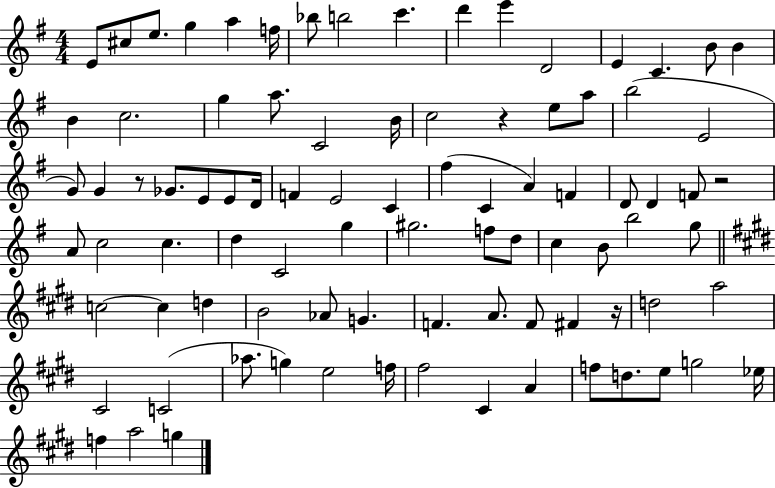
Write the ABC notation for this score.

X:1
T:
M:4/4
L:1/8
K:G
E ^c e3/2 g2 a2 =f/2 | _b =b4 c'3 | d'2 e'2 D4 | E2 C3 B B2 |
B2 c6 | g2 a3/2 C4 B/2 | c4 z2 e a | (b4 E4 |
G) G2 z _G3/2 E E D/2 | =F2 E4 C2 | (f2 C2 A2) =F2 | D D2 =F z4 |
A c4 c3 | d2 C4 g2 | ^g6 =f d | c2 B b4 g ||
K:E
=c4- =c2 =d2 | B4 _A =G3 | =F3 A3/2 =F ^F2 z/2 | =d4 a4 |
C4 (=C4 | _a3/2 =g2) e4 =f/2 | f4 C2 A2 | =f =d3/2 e =g4 _e/2 |
=f2 a4 =g2 |]